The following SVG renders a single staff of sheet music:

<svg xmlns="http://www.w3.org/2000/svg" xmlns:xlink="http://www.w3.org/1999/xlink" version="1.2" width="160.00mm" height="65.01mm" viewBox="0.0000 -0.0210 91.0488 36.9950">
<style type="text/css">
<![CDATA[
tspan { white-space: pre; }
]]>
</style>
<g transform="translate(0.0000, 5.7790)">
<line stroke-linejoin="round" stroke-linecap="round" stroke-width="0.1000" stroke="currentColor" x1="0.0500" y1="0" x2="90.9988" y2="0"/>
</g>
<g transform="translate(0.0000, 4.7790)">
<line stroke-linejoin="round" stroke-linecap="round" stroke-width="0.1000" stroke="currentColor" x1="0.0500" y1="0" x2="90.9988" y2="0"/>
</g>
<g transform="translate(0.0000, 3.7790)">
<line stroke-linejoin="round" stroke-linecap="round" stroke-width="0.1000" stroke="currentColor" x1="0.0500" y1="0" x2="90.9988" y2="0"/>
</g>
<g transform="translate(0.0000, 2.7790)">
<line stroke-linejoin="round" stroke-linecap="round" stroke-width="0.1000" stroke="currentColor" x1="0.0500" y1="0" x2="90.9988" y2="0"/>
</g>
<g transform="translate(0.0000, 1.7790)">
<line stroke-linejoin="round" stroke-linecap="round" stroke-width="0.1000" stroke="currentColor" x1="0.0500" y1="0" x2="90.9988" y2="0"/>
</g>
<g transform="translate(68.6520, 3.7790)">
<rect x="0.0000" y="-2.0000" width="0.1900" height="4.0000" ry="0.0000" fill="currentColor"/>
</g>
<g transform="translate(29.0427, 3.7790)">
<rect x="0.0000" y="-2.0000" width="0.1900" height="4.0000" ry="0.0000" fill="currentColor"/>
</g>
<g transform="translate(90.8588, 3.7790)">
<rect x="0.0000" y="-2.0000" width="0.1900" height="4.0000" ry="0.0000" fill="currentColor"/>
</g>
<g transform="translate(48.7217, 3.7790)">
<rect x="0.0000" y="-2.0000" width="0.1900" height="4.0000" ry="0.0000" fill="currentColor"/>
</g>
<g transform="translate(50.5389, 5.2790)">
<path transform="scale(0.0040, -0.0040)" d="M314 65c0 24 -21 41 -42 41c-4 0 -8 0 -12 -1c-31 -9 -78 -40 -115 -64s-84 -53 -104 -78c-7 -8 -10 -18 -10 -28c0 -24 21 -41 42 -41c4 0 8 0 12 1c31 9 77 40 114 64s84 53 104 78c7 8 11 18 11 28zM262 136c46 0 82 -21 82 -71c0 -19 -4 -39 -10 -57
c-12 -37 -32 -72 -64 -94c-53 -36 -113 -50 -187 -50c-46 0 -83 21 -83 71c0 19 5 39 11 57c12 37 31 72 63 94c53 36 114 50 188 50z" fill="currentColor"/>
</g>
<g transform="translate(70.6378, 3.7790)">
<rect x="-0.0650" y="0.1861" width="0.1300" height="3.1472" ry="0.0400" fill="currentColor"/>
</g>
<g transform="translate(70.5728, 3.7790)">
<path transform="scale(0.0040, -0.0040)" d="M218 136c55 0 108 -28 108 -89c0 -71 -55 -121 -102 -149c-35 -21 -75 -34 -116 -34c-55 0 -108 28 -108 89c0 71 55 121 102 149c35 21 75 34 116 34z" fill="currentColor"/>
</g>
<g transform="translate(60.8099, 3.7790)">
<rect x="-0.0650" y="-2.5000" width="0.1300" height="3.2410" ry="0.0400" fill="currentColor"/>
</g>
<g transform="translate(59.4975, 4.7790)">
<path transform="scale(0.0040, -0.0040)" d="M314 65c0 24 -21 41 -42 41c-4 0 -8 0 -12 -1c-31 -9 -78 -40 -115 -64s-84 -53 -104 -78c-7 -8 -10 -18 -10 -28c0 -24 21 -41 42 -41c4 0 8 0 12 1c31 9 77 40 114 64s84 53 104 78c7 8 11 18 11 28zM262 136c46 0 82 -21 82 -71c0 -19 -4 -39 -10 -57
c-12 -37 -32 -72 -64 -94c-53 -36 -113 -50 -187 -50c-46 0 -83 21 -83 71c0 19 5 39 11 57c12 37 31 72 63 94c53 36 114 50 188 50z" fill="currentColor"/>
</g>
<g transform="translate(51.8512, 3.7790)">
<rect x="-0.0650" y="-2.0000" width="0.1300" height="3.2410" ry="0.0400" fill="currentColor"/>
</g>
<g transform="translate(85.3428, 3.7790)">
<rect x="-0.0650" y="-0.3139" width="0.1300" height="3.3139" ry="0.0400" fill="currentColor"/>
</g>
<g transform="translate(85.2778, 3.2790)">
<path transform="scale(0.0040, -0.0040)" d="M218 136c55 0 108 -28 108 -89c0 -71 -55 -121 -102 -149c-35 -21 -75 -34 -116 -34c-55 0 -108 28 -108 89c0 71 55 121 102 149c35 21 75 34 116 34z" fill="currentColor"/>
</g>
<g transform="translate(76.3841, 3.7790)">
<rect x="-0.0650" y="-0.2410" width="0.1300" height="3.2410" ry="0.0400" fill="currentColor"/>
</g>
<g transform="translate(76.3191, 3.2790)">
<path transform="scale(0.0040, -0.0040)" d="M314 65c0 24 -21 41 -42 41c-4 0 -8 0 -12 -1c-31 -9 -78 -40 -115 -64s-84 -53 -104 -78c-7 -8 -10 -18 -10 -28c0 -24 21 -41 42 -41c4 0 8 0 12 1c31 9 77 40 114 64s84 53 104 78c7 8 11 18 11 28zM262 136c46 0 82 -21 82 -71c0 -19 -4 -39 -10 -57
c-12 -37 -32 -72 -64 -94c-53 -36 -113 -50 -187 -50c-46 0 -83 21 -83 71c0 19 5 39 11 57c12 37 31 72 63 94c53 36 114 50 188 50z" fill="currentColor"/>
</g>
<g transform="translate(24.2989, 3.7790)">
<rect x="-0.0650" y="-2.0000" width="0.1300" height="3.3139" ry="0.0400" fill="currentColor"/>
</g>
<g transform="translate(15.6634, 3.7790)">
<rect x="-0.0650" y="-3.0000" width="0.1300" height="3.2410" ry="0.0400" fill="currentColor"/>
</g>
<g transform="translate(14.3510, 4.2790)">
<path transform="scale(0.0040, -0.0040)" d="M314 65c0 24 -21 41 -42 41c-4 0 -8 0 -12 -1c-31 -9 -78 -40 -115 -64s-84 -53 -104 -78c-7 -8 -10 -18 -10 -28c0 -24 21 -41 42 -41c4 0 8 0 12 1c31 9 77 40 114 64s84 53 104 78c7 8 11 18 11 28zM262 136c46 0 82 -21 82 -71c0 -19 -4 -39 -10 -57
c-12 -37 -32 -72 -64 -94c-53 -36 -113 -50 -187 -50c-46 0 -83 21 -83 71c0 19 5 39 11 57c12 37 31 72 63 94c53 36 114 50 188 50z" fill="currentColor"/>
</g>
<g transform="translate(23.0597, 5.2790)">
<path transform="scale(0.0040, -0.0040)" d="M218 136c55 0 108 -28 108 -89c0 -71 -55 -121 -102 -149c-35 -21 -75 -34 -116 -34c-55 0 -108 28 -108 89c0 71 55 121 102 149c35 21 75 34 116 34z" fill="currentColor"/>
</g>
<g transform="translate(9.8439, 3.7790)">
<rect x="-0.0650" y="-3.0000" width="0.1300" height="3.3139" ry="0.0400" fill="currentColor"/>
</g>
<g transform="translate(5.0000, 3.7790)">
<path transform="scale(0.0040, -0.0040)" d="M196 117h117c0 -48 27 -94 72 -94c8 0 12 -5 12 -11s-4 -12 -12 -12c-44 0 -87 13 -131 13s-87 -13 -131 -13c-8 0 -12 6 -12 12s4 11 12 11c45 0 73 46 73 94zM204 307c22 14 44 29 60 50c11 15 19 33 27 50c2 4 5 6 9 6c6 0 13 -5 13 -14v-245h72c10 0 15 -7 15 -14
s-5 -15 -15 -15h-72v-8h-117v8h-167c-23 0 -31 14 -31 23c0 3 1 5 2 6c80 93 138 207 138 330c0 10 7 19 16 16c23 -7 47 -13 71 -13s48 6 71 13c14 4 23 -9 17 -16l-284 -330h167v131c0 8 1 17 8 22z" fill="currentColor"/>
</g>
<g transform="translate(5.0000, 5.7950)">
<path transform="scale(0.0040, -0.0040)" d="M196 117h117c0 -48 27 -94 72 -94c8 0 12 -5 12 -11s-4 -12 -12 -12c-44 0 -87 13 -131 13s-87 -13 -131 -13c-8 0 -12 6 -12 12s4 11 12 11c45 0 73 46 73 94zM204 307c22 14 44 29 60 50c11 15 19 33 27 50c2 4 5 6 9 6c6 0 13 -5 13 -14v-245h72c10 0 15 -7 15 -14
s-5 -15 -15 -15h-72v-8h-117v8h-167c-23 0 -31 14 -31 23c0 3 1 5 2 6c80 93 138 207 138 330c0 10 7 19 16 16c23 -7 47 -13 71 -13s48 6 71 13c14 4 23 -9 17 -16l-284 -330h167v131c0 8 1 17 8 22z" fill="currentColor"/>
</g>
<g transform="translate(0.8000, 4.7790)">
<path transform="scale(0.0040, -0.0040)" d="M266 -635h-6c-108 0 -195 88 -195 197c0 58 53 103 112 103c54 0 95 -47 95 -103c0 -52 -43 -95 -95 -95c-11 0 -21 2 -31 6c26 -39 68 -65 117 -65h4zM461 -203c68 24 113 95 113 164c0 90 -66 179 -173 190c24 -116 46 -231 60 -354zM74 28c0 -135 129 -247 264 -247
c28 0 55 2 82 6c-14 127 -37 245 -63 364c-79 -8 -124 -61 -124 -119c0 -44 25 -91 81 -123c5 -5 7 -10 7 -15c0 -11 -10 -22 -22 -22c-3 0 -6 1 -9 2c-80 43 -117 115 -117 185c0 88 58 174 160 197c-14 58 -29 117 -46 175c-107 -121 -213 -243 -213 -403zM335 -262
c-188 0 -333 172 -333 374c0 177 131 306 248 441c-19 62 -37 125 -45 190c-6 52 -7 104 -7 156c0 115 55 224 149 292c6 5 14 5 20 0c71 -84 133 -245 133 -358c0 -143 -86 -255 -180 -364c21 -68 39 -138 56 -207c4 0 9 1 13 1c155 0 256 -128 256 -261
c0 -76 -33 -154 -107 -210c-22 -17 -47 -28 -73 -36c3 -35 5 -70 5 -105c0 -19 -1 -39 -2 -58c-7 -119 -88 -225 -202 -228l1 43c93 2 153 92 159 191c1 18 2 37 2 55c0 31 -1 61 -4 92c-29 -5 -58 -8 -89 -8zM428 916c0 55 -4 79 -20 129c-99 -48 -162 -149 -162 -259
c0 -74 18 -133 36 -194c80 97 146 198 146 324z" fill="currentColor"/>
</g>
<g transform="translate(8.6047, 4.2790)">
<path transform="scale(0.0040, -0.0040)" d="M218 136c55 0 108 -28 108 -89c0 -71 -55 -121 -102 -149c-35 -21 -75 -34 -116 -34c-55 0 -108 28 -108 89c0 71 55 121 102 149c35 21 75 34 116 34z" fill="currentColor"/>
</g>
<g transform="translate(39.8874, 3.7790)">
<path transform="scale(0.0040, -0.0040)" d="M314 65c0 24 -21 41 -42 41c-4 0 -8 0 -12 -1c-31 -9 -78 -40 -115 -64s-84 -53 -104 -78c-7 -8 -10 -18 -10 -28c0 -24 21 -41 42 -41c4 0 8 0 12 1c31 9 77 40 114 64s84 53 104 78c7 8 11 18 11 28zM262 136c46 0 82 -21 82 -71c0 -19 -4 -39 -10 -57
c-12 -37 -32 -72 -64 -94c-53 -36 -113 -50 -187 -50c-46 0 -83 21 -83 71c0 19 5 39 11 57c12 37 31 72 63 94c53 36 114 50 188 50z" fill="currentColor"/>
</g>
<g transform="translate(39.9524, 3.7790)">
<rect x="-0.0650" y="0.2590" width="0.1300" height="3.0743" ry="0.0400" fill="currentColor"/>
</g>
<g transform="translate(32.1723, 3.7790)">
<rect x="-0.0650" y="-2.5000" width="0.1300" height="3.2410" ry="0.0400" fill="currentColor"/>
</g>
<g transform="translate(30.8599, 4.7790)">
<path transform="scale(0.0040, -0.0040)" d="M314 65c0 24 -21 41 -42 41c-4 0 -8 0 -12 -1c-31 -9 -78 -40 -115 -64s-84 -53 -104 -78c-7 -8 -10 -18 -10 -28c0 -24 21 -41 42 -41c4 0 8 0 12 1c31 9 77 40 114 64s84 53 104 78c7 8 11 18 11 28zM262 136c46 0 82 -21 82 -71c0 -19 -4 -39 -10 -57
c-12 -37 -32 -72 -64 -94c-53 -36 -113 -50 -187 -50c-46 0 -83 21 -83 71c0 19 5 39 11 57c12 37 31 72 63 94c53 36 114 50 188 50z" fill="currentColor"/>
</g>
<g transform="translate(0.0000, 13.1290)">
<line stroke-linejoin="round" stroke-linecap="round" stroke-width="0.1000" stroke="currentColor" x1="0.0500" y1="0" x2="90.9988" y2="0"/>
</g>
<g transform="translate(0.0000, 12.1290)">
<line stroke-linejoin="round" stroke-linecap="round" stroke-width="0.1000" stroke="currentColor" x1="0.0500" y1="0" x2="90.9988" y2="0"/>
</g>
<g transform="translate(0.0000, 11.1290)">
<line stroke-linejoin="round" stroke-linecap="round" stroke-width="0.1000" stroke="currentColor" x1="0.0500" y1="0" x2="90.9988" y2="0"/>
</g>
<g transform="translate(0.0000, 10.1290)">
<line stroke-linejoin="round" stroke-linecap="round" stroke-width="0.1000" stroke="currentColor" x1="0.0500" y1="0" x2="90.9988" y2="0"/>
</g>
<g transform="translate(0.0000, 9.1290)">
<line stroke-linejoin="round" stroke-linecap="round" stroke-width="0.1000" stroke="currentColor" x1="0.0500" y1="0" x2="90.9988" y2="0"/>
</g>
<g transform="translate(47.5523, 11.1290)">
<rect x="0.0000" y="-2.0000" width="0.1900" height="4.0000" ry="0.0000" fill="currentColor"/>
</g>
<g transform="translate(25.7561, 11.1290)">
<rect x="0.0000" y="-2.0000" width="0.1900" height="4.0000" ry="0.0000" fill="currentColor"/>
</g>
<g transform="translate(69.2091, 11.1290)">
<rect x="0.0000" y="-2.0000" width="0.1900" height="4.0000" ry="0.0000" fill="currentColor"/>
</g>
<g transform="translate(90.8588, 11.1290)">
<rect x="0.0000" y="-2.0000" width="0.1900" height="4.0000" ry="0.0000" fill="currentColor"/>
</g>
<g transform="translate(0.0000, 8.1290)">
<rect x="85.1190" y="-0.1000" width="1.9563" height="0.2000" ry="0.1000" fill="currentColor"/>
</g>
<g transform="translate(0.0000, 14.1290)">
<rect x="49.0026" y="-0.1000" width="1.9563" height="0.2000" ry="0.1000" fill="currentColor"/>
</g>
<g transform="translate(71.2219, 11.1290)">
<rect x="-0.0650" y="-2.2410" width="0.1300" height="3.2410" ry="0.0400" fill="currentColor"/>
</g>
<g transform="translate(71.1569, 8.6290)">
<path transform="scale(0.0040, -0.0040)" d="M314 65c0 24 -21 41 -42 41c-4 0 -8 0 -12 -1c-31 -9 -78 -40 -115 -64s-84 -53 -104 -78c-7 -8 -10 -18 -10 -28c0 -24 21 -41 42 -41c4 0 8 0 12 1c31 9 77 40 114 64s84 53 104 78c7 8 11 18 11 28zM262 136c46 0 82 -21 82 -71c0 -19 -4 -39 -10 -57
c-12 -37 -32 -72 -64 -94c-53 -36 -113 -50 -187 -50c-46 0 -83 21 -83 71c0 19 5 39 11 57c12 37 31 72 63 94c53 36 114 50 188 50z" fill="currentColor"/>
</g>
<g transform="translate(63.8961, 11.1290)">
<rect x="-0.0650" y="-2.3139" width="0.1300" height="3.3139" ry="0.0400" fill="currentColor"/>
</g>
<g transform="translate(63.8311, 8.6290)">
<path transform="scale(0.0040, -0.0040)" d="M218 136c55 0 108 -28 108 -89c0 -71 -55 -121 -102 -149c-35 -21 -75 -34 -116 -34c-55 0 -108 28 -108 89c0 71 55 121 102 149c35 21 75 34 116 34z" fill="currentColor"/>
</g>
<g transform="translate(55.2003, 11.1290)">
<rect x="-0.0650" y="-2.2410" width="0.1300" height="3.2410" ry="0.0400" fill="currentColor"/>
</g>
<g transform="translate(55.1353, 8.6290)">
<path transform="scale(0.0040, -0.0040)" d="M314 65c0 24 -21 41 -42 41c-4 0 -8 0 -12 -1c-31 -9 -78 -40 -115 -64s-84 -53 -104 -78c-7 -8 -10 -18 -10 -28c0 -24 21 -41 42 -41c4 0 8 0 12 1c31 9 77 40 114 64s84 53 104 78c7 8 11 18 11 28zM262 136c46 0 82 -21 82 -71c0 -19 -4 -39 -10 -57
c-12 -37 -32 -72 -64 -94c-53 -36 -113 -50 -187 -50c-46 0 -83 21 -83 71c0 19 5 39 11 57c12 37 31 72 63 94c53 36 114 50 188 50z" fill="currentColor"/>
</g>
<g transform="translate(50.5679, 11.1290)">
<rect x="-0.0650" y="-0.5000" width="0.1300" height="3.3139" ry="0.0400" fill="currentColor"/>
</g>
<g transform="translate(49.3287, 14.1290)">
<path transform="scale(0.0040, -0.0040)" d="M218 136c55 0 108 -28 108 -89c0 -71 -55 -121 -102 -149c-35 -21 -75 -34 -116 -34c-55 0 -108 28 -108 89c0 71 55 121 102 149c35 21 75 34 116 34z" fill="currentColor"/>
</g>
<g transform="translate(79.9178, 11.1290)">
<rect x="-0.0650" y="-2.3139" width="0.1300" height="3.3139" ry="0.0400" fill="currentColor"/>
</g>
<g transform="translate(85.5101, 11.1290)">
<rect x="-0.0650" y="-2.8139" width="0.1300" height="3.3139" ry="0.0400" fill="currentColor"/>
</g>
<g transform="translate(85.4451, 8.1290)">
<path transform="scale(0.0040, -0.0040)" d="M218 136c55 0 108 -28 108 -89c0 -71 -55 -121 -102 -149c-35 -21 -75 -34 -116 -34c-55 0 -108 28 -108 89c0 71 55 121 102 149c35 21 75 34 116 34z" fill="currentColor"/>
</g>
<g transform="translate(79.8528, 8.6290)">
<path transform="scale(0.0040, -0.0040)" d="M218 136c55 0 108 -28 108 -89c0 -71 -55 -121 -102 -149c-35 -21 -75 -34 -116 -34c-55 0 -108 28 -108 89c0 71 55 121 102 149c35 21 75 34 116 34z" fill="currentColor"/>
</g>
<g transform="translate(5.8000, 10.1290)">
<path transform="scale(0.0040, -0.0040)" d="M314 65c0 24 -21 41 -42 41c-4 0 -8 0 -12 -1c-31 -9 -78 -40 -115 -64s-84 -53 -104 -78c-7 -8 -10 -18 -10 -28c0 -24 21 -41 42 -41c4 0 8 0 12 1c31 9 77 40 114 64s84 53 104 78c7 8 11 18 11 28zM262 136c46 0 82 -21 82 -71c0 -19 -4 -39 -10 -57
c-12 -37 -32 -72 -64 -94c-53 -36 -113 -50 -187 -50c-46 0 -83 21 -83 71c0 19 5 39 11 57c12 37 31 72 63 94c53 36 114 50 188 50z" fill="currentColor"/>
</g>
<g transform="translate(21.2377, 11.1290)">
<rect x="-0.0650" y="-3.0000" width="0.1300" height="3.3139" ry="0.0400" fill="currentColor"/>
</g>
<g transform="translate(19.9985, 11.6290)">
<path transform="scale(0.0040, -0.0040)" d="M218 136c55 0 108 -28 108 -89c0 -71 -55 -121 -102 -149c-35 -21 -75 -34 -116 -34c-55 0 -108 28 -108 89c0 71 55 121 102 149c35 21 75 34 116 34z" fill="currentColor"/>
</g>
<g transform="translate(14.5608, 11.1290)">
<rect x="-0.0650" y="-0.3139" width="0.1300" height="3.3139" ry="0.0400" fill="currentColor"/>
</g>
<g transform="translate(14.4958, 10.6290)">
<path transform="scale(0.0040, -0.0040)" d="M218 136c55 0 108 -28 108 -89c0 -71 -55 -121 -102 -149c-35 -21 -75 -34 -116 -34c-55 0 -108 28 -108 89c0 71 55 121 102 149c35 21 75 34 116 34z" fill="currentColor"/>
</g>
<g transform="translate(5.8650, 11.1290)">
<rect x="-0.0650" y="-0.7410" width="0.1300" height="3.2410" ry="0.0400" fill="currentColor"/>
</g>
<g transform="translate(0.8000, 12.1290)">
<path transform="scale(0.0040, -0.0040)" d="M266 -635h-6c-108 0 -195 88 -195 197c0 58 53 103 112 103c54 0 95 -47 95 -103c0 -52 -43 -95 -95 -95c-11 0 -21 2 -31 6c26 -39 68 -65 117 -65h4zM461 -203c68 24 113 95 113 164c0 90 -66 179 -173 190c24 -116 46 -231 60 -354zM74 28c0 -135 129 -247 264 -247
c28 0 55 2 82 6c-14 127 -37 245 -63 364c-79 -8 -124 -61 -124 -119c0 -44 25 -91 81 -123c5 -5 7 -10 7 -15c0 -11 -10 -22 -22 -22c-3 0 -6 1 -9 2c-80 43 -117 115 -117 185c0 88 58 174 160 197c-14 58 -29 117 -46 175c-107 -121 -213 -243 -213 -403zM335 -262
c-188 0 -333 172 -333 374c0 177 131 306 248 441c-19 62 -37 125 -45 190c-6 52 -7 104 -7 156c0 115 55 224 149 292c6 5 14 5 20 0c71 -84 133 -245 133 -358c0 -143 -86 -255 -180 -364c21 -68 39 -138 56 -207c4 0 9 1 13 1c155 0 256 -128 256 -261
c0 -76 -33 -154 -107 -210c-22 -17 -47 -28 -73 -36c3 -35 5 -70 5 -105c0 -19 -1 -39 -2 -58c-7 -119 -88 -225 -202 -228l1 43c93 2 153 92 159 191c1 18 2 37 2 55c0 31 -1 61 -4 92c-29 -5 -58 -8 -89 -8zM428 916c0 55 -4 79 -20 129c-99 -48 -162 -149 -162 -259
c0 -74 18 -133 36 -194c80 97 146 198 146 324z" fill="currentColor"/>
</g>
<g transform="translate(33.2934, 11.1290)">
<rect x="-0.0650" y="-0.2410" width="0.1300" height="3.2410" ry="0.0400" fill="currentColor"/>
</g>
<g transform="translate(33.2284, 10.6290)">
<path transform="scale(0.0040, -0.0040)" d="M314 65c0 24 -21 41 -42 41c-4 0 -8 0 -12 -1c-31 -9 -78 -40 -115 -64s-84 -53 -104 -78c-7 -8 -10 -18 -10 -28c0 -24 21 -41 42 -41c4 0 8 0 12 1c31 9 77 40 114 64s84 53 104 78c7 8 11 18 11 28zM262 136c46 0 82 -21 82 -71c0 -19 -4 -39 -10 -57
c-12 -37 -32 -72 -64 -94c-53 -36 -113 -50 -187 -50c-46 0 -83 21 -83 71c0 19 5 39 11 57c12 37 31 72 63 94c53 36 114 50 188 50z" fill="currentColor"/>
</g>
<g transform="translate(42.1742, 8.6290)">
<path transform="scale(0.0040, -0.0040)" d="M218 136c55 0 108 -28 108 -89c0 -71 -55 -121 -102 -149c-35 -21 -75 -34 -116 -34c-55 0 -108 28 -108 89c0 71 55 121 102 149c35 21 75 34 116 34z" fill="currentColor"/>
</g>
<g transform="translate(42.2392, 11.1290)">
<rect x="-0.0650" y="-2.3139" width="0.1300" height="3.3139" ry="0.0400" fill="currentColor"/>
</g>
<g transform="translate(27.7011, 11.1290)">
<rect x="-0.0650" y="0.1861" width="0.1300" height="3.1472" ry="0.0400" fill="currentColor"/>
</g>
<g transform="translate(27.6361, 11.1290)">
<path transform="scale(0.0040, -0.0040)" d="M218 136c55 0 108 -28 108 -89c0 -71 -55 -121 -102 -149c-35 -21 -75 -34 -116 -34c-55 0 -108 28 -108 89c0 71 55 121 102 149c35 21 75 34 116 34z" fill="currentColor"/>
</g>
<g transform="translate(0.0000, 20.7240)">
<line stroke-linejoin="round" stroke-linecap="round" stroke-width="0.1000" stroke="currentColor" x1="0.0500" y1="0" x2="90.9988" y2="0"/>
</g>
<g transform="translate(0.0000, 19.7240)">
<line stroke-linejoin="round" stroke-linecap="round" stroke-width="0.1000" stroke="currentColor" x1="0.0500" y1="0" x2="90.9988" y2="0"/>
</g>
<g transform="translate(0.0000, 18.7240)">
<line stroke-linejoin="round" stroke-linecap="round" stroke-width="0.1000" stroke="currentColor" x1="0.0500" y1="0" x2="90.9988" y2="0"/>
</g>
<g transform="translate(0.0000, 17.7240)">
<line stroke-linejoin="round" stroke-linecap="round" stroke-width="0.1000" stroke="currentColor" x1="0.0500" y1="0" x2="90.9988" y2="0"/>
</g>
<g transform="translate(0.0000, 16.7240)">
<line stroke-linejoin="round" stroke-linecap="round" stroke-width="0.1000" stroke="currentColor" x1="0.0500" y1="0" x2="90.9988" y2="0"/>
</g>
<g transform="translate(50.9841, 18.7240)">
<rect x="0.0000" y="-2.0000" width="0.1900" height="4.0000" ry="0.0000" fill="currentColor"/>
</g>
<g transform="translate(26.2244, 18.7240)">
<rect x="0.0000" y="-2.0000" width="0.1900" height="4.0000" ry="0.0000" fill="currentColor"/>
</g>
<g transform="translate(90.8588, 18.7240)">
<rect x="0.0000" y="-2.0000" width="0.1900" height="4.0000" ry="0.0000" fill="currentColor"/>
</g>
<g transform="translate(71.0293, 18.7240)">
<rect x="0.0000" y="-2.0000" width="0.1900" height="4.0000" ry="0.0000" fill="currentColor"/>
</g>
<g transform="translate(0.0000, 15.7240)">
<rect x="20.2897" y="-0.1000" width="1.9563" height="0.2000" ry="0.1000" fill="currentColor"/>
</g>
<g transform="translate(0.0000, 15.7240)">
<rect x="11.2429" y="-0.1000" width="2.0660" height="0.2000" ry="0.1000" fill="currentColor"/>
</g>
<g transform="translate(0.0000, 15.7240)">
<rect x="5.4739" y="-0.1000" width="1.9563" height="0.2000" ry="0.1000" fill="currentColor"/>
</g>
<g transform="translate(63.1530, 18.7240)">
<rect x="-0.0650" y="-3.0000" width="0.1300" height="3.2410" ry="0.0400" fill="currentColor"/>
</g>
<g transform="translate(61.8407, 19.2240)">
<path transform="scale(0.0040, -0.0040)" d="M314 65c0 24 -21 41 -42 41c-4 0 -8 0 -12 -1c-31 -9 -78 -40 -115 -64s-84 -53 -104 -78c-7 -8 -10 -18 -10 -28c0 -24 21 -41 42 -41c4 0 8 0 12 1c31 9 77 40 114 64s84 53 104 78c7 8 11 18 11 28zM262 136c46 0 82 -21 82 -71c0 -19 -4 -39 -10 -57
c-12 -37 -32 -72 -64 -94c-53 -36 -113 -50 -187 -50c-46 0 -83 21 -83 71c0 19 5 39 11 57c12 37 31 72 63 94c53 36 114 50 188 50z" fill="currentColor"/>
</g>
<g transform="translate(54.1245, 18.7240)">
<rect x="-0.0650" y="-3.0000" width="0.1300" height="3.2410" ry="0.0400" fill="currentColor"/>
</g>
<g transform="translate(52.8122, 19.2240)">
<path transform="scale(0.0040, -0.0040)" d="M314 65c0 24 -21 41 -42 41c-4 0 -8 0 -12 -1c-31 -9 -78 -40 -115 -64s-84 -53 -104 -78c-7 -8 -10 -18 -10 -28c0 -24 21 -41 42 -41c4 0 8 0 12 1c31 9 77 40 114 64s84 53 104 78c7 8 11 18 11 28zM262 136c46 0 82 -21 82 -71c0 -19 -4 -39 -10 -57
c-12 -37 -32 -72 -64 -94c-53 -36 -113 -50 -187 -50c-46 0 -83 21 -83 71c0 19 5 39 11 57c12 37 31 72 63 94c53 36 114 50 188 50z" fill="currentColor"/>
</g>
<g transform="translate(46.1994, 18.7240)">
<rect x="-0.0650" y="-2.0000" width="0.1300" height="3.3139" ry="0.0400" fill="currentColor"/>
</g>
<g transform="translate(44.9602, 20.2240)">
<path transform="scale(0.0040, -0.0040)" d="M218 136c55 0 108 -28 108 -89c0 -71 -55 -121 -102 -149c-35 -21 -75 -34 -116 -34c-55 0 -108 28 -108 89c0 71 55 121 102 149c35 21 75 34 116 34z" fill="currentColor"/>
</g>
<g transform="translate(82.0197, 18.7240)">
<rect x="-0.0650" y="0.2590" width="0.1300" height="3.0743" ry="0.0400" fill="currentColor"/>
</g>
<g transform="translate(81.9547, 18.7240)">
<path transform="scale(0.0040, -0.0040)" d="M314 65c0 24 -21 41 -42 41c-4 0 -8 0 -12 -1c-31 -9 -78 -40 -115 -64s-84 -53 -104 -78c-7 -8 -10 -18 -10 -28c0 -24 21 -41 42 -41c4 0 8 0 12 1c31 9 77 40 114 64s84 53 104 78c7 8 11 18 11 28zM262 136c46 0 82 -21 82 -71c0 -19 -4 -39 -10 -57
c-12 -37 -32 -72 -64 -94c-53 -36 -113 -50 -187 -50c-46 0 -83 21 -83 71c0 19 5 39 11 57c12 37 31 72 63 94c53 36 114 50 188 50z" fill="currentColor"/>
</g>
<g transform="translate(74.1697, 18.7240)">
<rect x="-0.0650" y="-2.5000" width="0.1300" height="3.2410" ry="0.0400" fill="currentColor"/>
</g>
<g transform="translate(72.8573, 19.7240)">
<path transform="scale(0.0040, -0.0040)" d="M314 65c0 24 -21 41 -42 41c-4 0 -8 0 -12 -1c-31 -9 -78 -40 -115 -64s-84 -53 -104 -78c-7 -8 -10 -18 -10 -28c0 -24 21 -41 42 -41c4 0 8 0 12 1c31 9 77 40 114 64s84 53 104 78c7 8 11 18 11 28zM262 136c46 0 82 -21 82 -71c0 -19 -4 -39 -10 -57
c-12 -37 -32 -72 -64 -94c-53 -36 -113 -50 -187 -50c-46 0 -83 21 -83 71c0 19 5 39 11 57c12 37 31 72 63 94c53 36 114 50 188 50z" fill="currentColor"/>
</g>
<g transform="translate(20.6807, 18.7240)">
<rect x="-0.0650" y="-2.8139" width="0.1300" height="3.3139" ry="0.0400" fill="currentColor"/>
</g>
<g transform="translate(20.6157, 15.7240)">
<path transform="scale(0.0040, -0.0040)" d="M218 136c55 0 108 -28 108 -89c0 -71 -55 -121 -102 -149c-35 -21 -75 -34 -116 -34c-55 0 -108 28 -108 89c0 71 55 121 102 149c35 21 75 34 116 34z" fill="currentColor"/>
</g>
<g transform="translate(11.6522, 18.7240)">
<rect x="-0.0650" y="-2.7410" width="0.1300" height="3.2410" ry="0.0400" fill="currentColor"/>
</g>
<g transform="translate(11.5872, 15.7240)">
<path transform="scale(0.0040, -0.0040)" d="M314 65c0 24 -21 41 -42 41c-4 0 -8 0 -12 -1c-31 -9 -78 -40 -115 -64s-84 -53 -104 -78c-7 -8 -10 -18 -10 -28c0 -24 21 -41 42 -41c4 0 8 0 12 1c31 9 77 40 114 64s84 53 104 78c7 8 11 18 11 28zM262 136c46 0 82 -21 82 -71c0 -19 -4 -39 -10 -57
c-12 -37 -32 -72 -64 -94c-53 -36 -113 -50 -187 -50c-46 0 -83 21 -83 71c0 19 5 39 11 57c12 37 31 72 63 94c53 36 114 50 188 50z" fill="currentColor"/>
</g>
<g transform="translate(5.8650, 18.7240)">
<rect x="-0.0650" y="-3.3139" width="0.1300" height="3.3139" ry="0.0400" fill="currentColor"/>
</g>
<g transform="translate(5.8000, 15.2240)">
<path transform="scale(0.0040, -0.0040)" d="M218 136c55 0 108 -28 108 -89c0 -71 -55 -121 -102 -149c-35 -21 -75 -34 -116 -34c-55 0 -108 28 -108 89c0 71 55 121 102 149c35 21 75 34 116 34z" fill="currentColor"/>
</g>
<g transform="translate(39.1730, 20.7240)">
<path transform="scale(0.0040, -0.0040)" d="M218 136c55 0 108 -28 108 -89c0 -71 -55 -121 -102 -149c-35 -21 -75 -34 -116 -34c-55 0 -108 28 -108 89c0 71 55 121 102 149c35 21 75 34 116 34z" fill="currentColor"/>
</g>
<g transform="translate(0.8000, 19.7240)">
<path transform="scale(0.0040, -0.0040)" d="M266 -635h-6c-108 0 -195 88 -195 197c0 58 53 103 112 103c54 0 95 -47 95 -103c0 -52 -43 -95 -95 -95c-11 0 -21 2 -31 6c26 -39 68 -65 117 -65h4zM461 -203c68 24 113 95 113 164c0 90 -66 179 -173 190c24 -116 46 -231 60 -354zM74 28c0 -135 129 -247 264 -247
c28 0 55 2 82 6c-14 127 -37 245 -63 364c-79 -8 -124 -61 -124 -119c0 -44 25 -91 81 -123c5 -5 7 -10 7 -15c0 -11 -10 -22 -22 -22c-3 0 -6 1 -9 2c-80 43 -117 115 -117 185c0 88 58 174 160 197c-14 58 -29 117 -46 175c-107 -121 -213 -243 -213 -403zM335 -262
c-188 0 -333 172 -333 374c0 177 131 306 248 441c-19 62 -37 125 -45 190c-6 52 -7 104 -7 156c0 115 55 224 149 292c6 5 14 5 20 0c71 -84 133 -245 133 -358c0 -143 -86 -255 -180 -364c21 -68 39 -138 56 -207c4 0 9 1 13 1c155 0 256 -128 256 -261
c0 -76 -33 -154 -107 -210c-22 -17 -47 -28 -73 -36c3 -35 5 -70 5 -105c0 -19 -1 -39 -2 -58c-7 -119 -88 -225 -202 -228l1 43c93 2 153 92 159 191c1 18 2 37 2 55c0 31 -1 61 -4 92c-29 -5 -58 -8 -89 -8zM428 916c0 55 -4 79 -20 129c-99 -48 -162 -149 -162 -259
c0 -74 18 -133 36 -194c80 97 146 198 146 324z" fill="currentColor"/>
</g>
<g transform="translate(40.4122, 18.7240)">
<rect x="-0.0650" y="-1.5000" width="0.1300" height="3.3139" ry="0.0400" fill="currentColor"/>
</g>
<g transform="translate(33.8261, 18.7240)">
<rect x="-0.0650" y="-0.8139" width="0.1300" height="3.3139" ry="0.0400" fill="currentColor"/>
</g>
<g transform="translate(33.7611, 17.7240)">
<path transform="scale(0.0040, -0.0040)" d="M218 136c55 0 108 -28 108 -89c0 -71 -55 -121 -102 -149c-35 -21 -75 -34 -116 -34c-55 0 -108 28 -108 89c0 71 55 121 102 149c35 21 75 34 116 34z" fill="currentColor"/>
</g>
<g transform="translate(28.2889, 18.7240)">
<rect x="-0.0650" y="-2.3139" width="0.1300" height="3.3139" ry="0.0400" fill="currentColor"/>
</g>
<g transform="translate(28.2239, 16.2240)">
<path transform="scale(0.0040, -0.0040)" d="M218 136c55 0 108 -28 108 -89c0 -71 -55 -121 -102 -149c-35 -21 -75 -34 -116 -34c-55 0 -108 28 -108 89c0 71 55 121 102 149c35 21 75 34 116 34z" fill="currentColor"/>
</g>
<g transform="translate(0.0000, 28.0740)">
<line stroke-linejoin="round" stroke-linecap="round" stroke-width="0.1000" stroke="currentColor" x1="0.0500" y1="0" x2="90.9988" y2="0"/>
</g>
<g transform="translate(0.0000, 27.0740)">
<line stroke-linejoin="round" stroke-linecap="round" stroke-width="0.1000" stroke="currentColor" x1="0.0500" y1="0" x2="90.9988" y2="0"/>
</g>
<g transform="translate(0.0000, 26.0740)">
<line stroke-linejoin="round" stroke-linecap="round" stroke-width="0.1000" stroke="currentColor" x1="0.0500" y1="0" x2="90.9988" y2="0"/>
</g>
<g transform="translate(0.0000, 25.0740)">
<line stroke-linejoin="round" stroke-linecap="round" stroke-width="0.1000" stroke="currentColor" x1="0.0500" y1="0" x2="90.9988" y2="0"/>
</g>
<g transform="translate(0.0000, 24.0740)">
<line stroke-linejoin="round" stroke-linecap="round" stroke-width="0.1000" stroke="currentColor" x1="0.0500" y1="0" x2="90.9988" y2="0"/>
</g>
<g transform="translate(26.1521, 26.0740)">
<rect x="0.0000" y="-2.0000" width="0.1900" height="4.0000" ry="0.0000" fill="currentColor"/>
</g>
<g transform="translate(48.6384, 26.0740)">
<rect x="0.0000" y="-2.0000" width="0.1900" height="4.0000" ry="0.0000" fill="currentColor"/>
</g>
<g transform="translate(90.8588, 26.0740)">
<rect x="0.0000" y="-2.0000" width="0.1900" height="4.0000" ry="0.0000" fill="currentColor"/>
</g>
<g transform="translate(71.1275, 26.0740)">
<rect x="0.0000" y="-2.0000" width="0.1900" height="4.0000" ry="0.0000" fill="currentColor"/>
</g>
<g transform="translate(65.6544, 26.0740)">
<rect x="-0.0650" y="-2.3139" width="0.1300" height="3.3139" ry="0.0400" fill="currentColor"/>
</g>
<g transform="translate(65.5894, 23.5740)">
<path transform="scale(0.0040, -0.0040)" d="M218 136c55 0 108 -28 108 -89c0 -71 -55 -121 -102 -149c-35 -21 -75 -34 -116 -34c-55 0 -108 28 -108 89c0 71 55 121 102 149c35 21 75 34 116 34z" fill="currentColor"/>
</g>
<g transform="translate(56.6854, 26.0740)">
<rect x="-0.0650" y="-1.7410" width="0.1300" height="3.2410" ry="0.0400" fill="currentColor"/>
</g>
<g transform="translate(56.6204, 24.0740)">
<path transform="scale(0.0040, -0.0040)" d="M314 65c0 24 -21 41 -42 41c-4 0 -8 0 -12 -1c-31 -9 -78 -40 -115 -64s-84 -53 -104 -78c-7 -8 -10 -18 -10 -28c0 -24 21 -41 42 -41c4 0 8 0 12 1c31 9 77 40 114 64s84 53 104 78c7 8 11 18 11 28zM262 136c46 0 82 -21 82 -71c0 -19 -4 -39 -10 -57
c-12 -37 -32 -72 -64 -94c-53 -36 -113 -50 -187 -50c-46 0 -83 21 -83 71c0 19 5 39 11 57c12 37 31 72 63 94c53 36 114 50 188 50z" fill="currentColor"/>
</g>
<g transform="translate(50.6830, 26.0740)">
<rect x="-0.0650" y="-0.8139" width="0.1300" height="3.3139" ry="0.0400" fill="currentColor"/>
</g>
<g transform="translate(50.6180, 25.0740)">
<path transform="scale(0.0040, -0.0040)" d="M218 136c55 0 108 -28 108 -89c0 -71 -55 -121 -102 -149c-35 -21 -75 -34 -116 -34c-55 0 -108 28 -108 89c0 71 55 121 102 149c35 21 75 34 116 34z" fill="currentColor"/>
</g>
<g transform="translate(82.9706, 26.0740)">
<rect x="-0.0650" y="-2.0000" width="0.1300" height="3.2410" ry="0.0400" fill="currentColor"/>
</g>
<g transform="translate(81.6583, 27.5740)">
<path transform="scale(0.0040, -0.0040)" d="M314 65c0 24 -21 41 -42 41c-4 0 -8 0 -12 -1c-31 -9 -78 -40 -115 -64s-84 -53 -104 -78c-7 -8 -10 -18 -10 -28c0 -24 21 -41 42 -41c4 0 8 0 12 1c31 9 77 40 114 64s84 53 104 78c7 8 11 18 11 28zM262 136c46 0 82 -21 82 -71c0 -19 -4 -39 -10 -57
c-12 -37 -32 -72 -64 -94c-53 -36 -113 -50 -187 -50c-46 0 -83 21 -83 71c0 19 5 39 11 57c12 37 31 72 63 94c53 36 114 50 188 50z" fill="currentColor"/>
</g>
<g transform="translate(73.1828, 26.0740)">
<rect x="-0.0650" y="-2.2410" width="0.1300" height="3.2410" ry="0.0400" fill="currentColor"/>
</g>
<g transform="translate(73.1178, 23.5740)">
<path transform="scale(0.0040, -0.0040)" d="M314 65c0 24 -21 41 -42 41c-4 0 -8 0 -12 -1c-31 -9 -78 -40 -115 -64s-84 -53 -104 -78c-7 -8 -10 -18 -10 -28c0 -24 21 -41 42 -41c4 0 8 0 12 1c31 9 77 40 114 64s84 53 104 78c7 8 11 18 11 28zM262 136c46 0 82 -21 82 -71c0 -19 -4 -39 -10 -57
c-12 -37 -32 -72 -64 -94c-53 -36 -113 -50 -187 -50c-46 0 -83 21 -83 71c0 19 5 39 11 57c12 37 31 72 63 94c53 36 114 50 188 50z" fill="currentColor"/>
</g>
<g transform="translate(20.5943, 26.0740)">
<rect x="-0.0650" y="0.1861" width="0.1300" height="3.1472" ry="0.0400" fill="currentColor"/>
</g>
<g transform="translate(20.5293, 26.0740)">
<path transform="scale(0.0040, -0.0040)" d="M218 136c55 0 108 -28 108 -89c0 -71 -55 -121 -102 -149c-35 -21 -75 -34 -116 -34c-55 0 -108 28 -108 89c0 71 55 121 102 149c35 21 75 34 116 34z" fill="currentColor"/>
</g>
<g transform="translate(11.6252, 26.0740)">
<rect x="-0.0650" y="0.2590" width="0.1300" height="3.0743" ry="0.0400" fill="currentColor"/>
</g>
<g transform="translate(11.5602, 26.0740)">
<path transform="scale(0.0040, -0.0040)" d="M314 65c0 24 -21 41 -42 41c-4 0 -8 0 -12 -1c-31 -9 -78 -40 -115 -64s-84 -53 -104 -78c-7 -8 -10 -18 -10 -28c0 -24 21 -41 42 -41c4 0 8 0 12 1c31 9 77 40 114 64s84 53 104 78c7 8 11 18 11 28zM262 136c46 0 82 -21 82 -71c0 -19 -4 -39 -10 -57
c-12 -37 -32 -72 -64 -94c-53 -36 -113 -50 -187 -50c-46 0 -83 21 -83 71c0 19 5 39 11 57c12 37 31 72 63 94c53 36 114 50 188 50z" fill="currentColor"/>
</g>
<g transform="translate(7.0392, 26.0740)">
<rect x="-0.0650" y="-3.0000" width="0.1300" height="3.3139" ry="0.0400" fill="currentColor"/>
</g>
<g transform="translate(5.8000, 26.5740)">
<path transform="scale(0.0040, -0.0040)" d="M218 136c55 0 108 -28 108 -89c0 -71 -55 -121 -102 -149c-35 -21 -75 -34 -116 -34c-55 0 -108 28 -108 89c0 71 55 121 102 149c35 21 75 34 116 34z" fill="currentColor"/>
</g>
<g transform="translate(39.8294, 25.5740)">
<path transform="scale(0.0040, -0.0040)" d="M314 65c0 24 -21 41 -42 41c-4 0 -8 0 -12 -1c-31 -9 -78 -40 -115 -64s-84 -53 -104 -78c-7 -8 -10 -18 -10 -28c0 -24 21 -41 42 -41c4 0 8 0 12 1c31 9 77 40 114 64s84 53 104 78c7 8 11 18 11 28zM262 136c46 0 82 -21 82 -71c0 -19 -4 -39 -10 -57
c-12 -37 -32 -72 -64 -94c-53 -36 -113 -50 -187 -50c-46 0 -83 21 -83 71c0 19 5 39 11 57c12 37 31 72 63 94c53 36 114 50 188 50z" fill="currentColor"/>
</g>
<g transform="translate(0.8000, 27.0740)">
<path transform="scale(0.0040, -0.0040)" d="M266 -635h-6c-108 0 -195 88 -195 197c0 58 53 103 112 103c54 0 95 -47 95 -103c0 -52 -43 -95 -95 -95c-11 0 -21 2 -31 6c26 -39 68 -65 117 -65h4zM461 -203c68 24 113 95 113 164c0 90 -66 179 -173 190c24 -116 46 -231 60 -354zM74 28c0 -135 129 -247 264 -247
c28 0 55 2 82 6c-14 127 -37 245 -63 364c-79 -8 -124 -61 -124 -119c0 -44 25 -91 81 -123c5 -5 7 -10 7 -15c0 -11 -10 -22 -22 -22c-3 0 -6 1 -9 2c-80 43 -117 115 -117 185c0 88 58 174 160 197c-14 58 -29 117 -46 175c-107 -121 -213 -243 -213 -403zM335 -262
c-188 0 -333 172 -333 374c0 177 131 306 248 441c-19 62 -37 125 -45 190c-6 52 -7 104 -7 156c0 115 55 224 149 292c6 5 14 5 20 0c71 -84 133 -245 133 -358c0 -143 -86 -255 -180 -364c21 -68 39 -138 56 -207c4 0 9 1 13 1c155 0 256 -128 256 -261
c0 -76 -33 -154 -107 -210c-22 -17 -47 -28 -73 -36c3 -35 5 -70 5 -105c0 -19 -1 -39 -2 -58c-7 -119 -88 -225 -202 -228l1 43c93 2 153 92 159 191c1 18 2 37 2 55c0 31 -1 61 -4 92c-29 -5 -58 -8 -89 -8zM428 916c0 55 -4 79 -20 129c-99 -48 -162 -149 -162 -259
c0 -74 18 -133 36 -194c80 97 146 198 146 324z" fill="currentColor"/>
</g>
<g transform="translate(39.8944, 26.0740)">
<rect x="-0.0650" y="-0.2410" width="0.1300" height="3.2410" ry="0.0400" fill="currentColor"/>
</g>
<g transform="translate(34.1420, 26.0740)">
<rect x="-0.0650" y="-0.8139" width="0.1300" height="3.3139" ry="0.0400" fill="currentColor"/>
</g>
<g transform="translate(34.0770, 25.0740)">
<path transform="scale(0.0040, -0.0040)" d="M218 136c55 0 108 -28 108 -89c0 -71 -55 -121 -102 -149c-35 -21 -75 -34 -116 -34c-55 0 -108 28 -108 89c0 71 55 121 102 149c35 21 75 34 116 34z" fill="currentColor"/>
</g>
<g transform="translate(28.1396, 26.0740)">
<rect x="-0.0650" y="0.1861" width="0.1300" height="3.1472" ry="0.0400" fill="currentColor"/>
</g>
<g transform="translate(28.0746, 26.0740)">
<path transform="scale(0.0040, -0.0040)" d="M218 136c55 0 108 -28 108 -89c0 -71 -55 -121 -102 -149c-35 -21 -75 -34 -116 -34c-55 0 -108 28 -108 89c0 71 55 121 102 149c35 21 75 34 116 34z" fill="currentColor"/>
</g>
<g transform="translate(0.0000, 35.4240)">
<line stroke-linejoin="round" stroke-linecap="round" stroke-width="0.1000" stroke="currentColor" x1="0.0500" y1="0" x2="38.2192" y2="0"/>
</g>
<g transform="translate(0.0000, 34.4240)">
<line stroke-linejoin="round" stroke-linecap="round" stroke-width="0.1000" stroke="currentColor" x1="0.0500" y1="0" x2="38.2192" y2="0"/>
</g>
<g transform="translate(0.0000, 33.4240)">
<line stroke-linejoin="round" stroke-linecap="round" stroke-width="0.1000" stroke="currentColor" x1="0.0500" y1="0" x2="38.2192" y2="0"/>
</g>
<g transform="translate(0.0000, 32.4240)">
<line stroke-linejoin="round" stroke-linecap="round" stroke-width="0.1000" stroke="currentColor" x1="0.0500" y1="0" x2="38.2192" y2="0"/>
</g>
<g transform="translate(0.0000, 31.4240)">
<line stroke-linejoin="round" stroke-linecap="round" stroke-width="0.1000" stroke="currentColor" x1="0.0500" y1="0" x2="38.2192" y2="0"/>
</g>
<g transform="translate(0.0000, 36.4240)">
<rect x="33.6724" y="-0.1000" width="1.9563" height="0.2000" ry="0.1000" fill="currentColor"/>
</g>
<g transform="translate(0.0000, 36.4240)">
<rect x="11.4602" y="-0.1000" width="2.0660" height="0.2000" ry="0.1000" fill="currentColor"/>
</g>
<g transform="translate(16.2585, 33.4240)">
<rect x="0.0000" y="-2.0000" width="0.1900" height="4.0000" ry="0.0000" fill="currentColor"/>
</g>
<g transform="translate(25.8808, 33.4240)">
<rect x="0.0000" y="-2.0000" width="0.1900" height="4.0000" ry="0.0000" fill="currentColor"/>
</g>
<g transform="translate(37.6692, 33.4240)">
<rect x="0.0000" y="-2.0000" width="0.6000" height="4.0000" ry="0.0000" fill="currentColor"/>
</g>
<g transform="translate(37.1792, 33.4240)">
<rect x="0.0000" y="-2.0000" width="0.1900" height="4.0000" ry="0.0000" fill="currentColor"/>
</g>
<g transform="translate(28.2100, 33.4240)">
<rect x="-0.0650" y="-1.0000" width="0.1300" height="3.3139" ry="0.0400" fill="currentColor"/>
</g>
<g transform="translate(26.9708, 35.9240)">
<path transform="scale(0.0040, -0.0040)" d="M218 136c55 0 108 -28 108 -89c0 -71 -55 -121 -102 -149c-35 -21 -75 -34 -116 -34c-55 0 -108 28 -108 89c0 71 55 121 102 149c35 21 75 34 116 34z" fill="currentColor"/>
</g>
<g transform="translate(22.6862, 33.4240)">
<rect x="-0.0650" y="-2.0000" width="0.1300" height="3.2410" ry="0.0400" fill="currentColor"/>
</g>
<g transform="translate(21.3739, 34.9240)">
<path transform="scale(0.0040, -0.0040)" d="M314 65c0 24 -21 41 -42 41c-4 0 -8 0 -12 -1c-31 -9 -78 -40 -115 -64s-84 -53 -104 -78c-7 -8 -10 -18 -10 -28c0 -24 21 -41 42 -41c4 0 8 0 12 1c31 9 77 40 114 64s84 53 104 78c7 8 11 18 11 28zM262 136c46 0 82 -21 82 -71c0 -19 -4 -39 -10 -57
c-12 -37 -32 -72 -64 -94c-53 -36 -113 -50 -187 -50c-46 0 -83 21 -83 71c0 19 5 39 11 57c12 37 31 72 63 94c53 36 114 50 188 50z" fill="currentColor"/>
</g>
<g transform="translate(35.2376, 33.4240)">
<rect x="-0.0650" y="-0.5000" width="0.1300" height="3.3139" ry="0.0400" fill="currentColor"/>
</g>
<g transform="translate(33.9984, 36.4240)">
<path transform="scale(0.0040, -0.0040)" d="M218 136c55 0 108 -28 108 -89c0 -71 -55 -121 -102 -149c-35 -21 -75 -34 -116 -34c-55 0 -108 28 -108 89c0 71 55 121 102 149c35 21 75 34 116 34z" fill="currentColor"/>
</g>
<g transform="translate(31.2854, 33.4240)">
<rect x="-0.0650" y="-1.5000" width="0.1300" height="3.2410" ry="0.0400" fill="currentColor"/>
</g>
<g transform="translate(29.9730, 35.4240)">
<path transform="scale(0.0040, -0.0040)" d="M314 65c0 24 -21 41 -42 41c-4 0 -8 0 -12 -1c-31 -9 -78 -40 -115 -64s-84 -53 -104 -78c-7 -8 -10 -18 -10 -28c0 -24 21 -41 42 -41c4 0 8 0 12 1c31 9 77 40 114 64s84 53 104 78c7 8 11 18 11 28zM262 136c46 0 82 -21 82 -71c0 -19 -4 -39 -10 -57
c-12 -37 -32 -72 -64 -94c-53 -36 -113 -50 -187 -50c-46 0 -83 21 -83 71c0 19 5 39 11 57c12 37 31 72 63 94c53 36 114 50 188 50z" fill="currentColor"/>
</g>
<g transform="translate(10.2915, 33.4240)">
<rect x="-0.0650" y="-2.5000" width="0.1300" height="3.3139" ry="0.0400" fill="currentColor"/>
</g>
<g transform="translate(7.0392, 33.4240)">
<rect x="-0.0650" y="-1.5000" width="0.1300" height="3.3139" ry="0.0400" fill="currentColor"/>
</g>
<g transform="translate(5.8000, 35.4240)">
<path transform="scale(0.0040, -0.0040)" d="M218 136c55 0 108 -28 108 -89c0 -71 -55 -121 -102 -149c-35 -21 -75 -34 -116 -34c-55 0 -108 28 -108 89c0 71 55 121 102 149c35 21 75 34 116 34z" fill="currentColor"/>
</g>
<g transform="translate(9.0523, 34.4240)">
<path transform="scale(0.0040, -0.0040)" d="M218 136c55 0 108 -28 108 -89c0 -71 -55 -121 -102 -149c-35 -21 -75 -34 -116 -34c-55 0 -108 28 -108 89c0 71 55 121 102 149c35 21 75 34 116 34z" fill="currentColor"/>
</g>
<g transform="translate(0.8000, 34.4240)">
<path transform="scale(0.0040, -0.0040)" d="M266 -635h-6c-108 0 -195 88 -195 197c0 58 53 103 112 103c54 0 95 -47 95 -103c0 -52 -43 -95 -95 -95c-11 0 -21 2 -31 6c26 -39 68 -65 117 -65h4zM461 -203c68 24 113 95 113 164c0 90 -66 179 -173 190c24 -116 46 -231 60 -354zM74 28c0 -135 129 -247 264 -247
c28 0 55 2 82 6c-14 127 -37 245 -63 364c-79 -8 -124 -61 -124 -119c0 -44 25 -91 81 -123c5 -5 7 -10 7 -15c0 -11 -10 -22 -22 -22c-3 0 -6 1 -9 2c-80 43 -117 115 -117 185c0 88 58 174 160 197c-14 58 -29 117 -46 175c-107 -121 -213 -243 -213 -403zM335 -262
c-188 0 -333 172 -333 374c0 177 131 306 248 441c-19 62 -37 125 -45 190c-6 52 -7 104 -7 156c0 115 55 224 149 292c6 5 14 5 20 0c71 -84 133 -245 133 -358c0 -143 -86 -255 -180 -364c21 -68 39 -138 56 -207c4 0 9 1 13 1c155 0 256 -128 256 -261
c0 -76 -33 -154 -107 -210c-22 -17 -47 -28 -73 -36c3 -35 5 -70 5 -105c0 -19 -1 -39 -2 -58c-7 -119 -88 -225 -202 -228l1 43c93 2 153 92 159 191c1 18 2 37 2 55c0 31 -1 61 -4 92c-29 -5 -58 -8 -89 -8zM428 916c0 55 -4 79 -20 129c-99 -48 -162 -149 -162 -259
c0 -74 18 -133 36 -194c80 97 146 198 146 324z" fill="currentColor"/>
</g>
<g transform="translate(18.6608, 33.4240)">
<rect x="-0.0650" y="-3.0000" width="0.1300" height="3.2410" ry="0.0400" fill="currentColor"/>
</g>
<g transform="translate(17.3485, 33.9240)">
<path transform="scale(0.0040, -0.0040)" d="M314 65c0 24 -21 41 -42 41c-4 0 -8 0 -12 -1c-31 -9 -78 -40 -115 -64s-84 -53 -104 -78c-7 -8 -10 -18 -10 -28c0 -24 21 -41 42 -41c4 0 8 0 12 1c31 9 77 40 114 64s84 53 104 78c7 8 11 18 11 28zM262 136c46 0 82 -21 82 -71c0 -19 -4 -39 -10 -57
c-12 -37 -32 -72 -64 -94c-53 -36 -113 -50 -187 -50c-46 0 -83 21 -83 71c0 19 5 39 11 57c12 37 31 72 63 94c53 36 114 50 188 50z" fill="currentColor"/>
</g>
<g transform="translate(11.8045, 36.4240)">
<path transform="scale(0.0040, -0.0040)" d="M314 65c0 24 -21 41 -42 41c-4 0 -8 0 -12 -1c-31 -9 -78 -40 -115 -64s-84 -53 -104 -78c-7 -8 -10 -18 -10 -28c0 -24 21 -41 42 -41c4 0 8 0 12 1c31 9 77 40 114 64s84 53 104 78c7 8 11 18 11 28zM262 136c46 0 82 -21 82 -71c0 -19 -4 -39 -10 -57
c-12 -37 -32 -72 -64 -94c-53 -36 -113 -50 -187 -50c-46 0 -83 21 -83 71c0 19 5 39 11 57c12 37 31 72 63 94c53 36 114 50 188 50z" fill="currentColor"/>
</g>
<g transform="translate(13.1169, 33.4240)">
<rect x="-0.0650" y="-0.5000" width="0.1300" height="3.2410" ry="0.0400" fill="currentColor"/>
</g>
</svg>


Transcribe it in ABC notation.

X:1
T:
M:4/4
L:1/8
K:C
A2 A4 F2 | G4 B4 | F4 G4 | B2 c4 c2 |
d4 c2 A2 | B2 c4 g2 | C2 g4 g2 | g4 g2 a2 |
b2 a4 a2 | g2 d2 E2 F2 | A4 A4 | G4 B4 |
A2 B4 B2 | B2 d2 c4 | d2 f4 g2 | g4 F4 |
E2 G2 C4 | A4 F4 | D2 E4 C2 |]